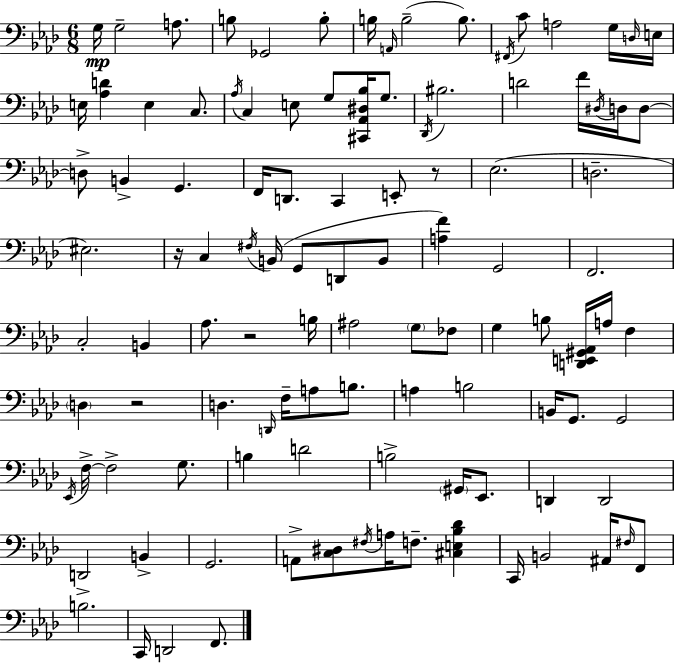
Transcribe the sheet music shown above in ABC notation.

X:1
T:
M:6/8
L:1/8
K:Ab clef=bass
!mp!G,/2 !tenuto!G,4 =A,3/2 | =B, _G,,4 .=B, | =B,/2 {=A,,/2} (!tenuto!=B,4 =B,3/2) | {/^F,,/2} C =A,4 G,/2 {=D,/2} =E,/2 |
=E,/2 [A,=D]2 =E,2 C,3/2 | {/A,/2} C,2 =E, G, [^C,,A,,^D,B,]/2 G,3/2 | {/D,,/2} ^B,6 | =D4 F/2 {/^D,/2} =D,/2 =D,- |
!accent!=D, !accent!=B,,2 G,,3 | F,,/2 =D,,3/2 C,,2 .=E,, z | (E,6 | !tenuto!=D,6 |
^E,6) | z/2 C,2 {/^F,/2} (=B,,/2 G,, =D,, =B,, | [=A,F]2) G,,4 | F,,6 |
.C,4 =B,,2 | A,3/2 z4 =B,/2 | ^A,4 G, _F, | G,2 =B, [=D,,=E,,^G,,A,,]/2 =A,/2 F,2 |
=D,2 z4 | =D,3 {=D,,/2} !tenuto!F,/2 =A, =B,3/2 | =A,2 =B,4 | =B,,/2 G,,3/2 G,,4 |
{/E,,/2} !accent!F,/2- !accent!F,4 G,3/2 | =B,2 =D4 | !accent!=B,4 ^G,,/2 E,,3/2 | =D,,2 =D,,4 |
!accent!=D,,4 !accent!=B,,2 | G,,6 | !accent!=A,, [C,^D,] {/^F,/2} =A,/2 !tenuto!=F,3/2 [^C,=E,B,_D]2 | C,,/2 =B,,4 ^A,,/2 {^F,/2} =F,, |
=B,6 | C,,/2 =D,,4 F,,3/2 |]